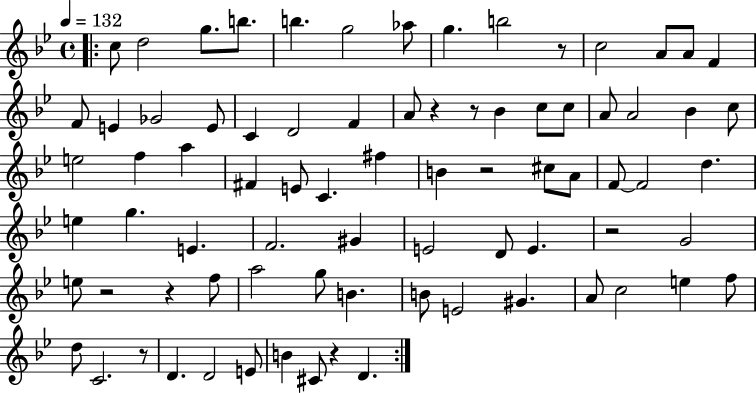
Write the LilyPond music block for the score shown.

{
  \clef treble
  \time 4/4
  \defaultTimeSignature
  \key bes \major
  \tempo 4 = 132
  \repeat volta 2 { \bar ".|:" c''8 d''2 g''8. b''8. | b''4. g''2 aes''8 | g''4. b''2 r8 | c''2 a'8 a'8 f'4 | \break f'8 e'4 ges'2 e'8 | c'4 d'2 f'4 | a'8 r4 r8 bes'4 c''8 c''8 | a'8 a'2 bes'4 c''8 | \break e''2 f''4 a''4 | fis'4 e'8 c'4. fis''4 | b'4 r2 cis''8 a'8 | f'8~ f'2 d''4. | \break e''4 g''4. e'4. | f'2. gis'4 | e'2 d'8 e'4. | r2 g'2 | \break e''8 r2 r4 f''8 | a''2 g''8 b'4. | b'8 e'2 gis'4. | a'8 c''2 e''4 f''8 | \break d''8 c'2. r8 | d'4. d'2 e'8 | b'4 cis'8 r4 d'4. | }
}